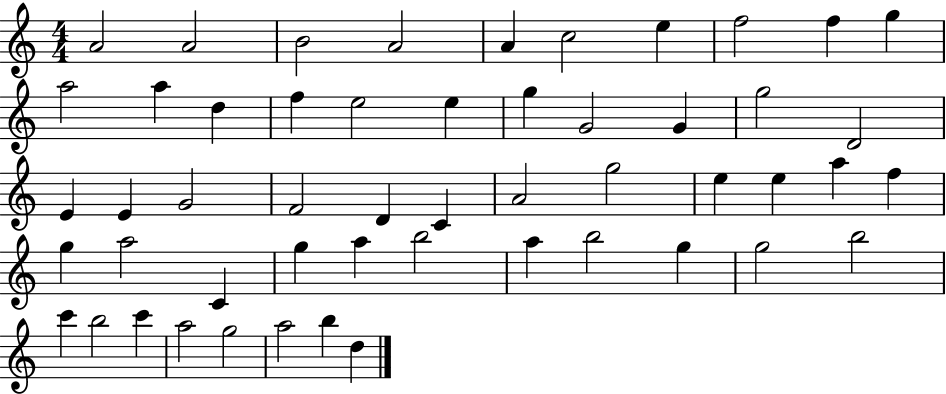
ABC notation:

X:1
T:
M:4/4
L:1/8
K:C
A4 A4 | B4 A4 | A2 c4 e2 | f4 f2 g2 |
a4 a2 d2 | f2 e4 e2 | g2 G4 G2 | g4 D4 |
E2 E2 G4 | F4 D2 C2 | A4 g4 | e2 e2 a2 f2 |
g2 a4 C2 | g2 a2 b4 | a2 b4 g2 | g4 b4 |
c'2 b4 c'2 | a4 g4 | a4 b2 d2 |]